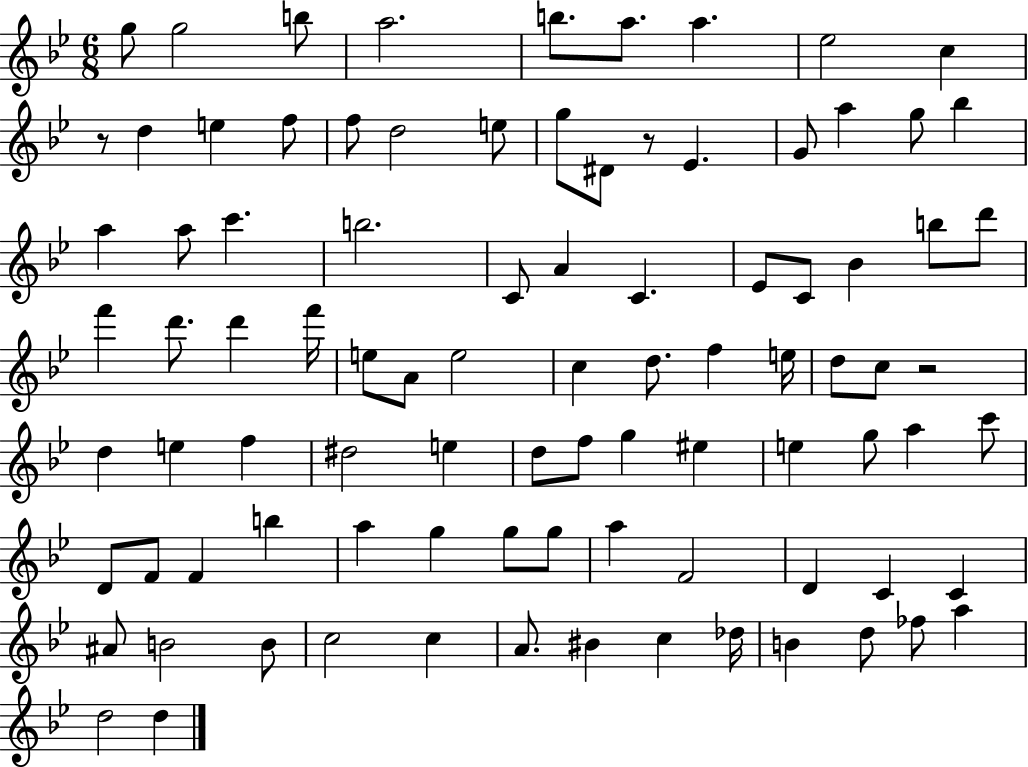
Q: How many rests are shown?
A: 3